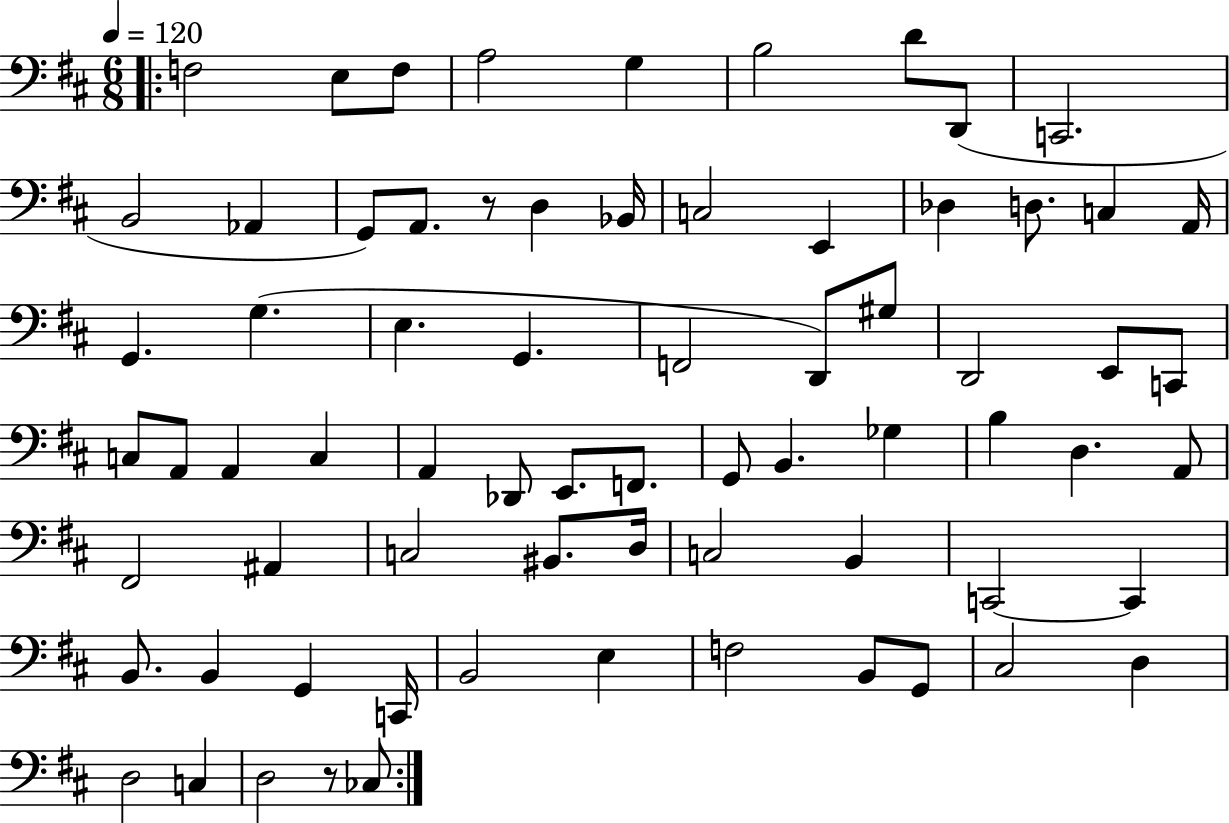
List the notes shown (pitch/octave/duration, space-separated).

F3/h E3/e F3/e A3/h G3/q B3/h D4/e D2/e C2/h. B2/h Ab2/q G2/e A2/e. R/e D3/q Bb2/s C3/h E2/q Db3/q D3/e. C3/q A2/s G2/q. G3/q. E3/q. G2/q. F2/h D2/e G#3/e D2/h E2/e C2/e C3/e A2/e A2/q C3/q A2/q Db2/e E2/e. F2/e. G2/e B2/q. Gb3/q B3/q D3/q. A2/e F#2/h A#2/q C3/h B#2/e. D3/s C3/h B2/q C2/h C2/q B2/e. B2/q G2/q C2/s B2/h E3/q F3/h B2/e G2/e C#3/h D3/q D3/h C3/q D3/h R/e Cb3/e